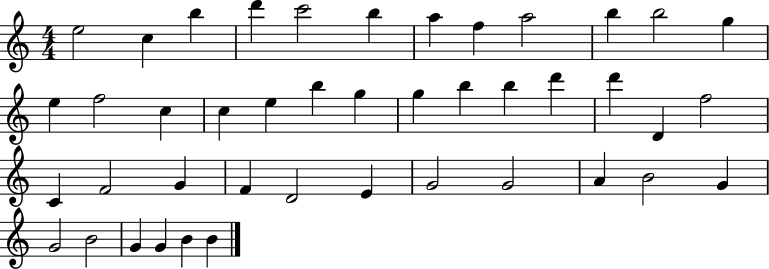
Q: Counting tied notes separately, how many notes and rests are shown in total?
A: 43